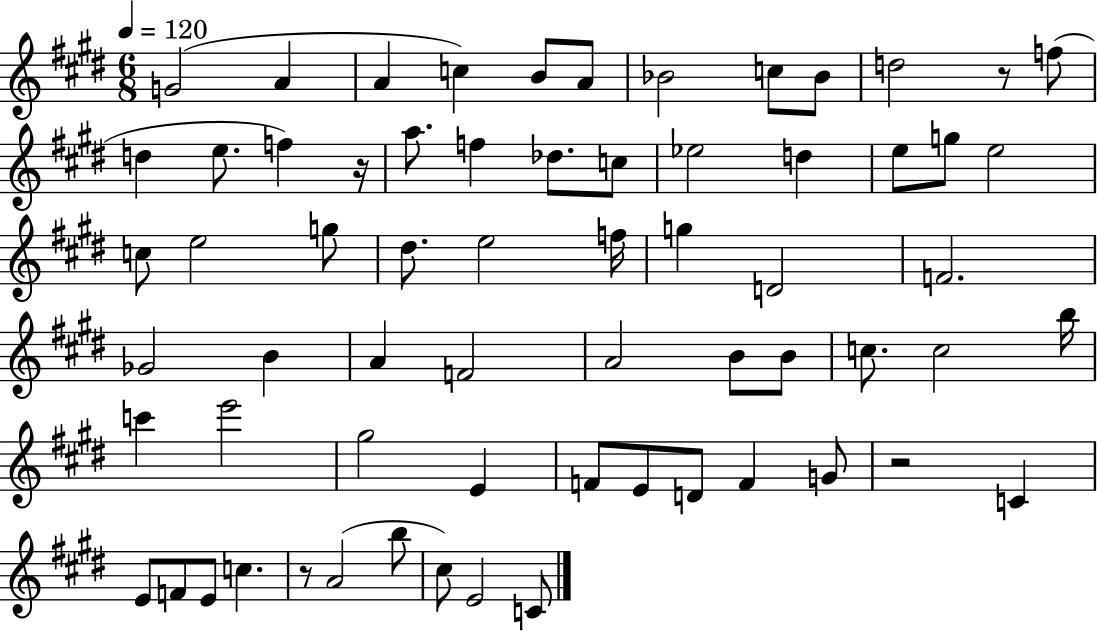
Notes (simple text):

G4/h A4/q A4/q C5/q B4/e A4/e Bb4/h C5/e Bb4/e D5/h R/e F5/e D5/q E5/e. F5/q R/s A5/e. F5/q Db5/e. C5/e Eb5/h D5/q E5/e G5/e E5/h C5/e E5/h G5/e D#5/e. E5/h F5/s G5/q D4/h F4/h. Gb4/h B4/q A4/q F4/h A4/h B4/e B4/e C5/e. C5/h B5/s C6/q E6/h G#5/h E4/q F4/e E4/e D4/e F4/q G4/e R/h C4/q E4/e F4/e E4/e C5/q. R/e A4/h B5/e C#5/e E4/h C4/e